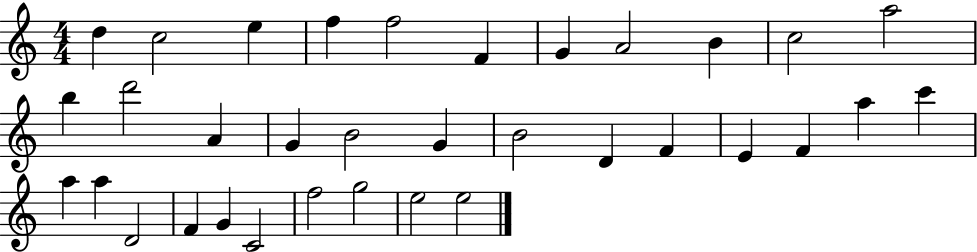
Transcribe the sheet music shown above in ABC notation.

X:1
T:
M:4/4
L:1/8
K:C
d2 c4 e2 | f2 f4 F2 | G2 A4 B2 | c4 a4 |
b2 d'4 A2 | G2 B4 G2 | B4 D2 F2 | E2 F2 a2 c'2 |
a2 a2 D4 | F2 G2 C4 | f4 g4 | e4 e4 |]